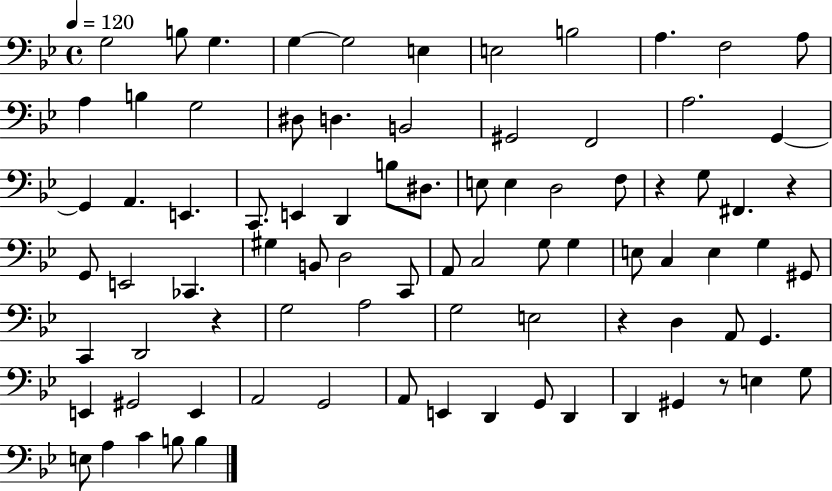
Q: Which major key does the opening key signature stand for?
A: Bb major